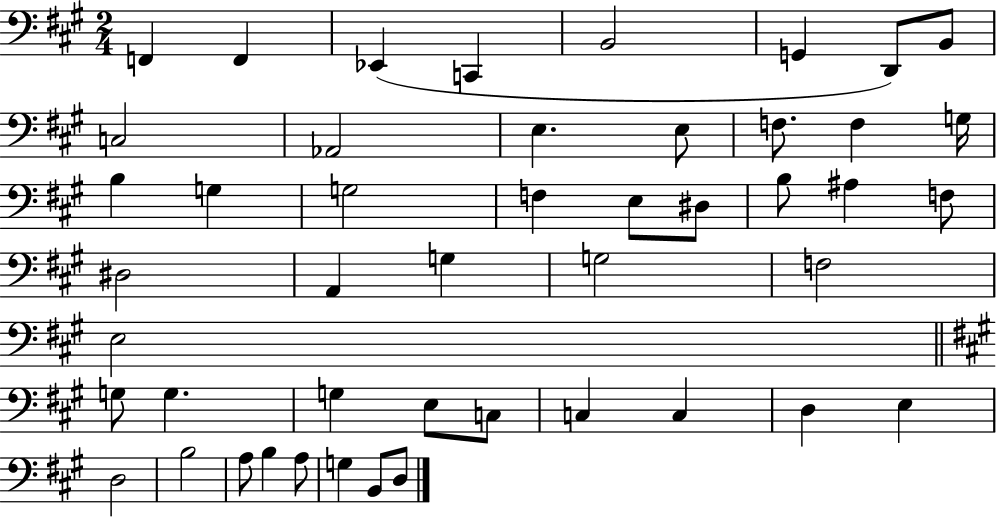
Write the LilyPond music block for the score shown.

{
  \clef bass
  \numericTimeSignature
  \time 2/4
  \key a \major
  f,4 f,4 | ees,4( c,4 | b,2 | g,4 d,8) b,8 | \break c2 | aes,2 | e4. e8 | f8. f4 g16 | \break b4 g4 | g2 | f4 e8 dis8 | b8 ais4 f8 | \break dis2 | a,4 g4 | g2 | f2 | \break e2 | \bar "||" \break \key a \major g8 g4. | g4 e8 c8 | c4 c4 | d4 e4 | \break d2 | b2 | a8 b4 a8 | g4 b,8 d8 | \break \bar "|."
}